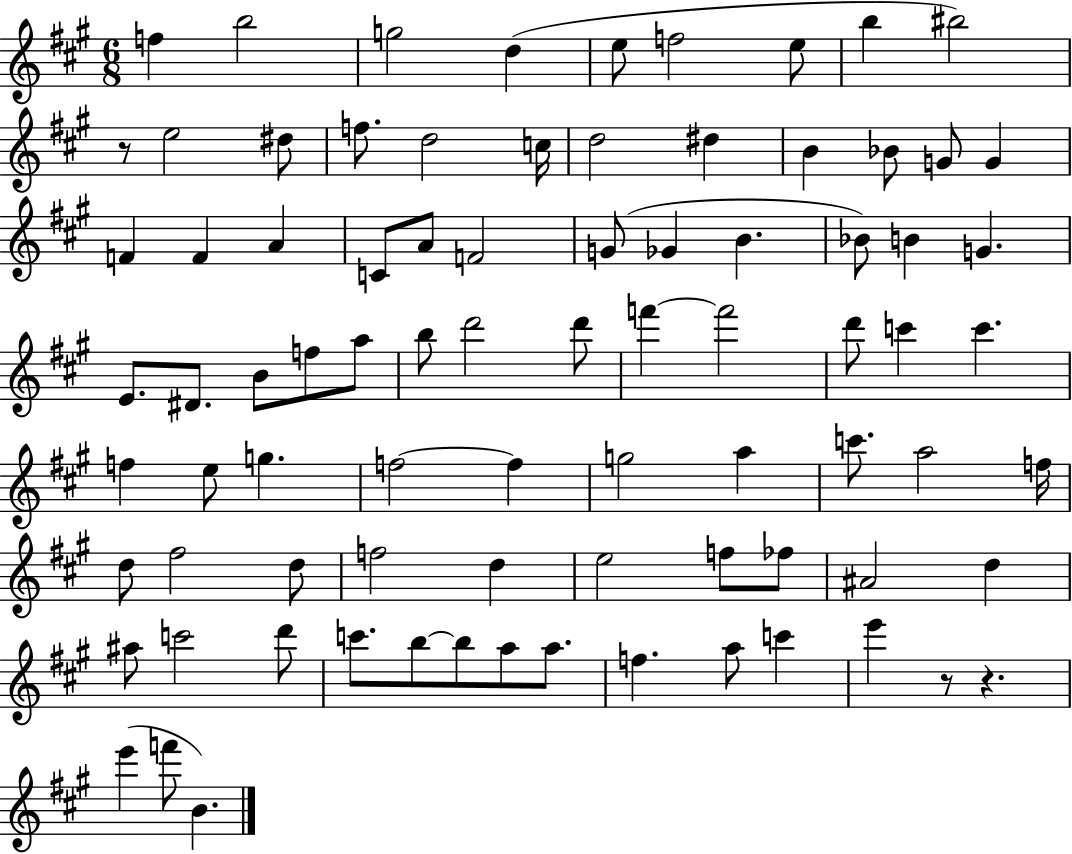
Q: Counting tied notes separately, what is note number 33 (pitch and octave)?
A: E4